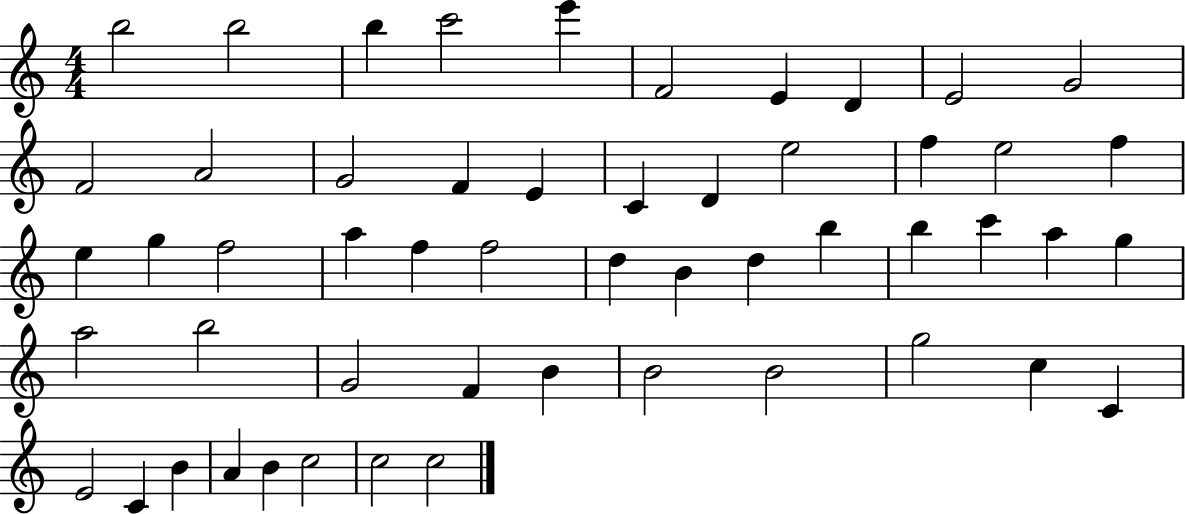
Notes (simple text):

B5/h B5/h B5/q C6/h E6/q F4/h E4/q D4/q E4/h G4/h F4/h A4/h G4/h F4/q E4/q C4/q D4/q E5/h F5/q E5/h F5/q E5/q G5/q F5/h A5/q F5/q F5/h D5/q B4/q D5/q B5/q B5/q C6/q A5/q G5/q A5/h B5/h G4/h F4/q B4/q B4/h B4/h G5/h C5/q C4/q E4/h C4/q B4/q A4/q B4/q C5/h C5/h C5/h